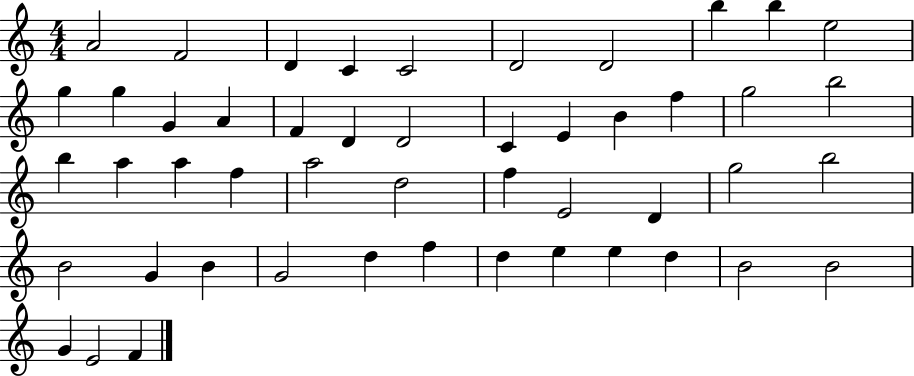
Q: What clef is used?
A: treble